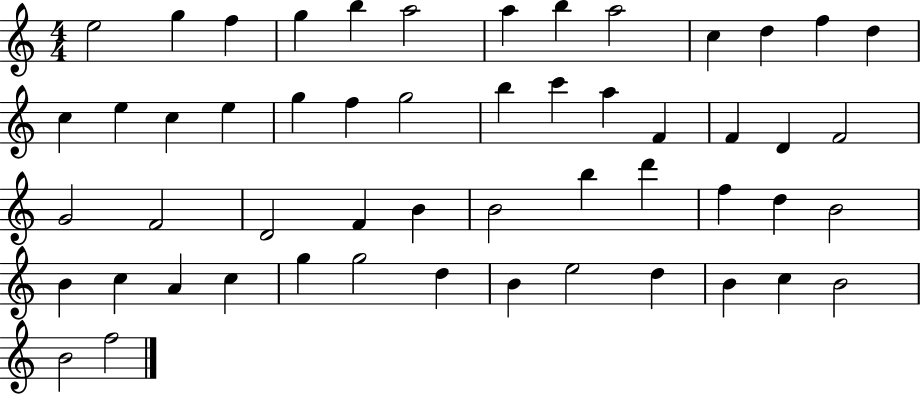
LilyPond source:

{
  \clef treble
  \numericTimeSignature
  \time 4/4
  \key c \major
  e''2 g''4 f''4 | g''4 b''4 a''2 | a''4 b''4 a''2 | c''4 d''4 f''4 d''4 | \break c''4 e''4 c''4 e''4 | g''4 f''4 g''2 | b''4 c'''4 a''4 f'4 | f'4 d'4 f'2 | \break g'2 f'2 | d'2 f'4 b'4 | b'2 b''4 d'''4 | f''4 d''4 b'2 | \break b'4 c''4 a'4 c''4 | g''4 g''2 d''4 | b'4 e''2 d''4 | b'4 c''4 b'2 | \break b'2 f''2 | \bar "|."
}